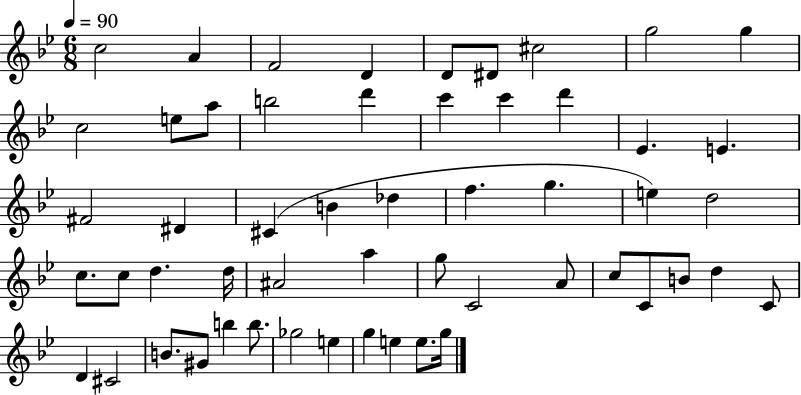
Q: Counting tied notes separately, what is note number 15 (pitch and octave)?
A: C6